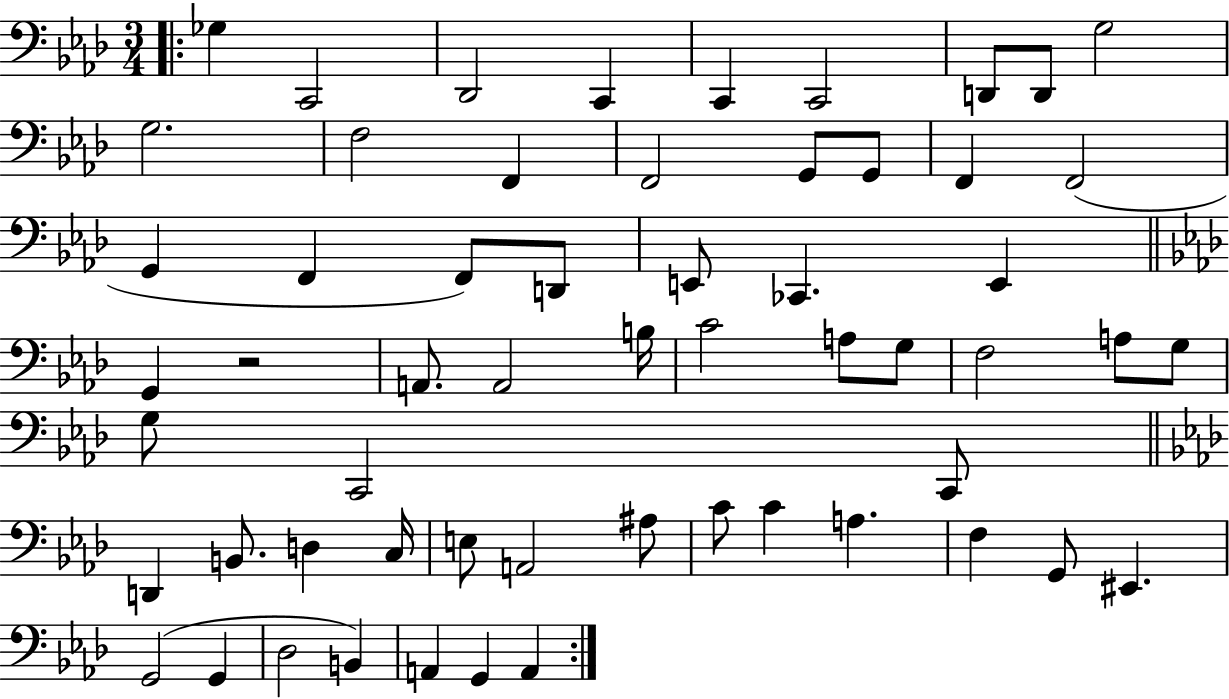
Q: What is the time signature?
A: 3/4